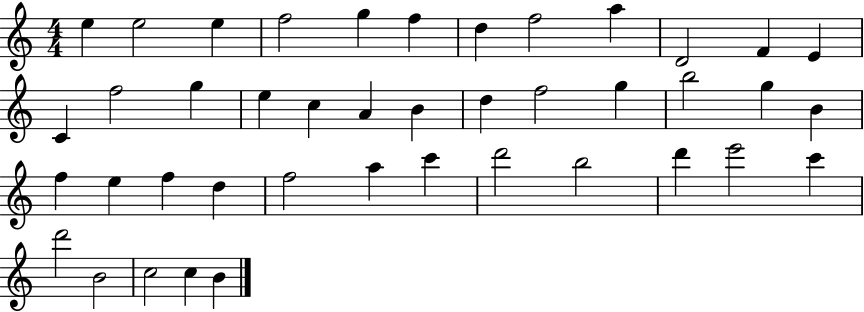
X:1
T:
M:4/4
L:1/8
K:C
e2 e4 e2 | f4 g2 f2 | d2 f4 a2 | D4 F2 E2 |
C2 f4 g2 | e2 c2 A2 B2 | d2 f4 g2 | b4 g2 B2 |
f2 e2 f2 d2 | f4 a2 c'2 | d'4 b4 | d'2 e'4 c'2 |
d'4 B4 | c4 c2 B2 |]